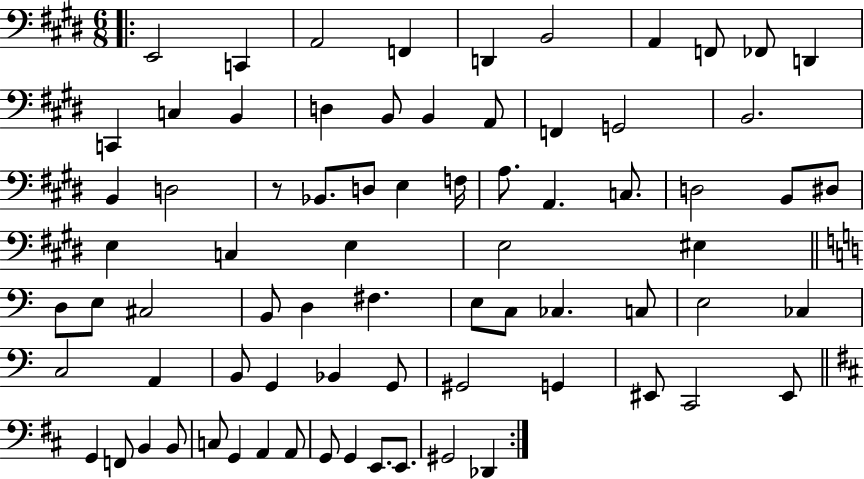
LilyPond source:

{
  \clef bass
  \numericTimeSignature
  \time 6/8
  \key e \major
  \repeat volta 2 { \bar ".|:" e,2 c,4 | a,2 f,4 | d,4 b,2 | a,4 f,8 fes,8 d,4 | \break c,4 c4 b,4 | d4 b,8 b,4 a,8 | f,4 g,2 | b,2. | \break b,4 d2 | r8 bes,8. d8 e4 f16 | a8. a,4. c8. | d2 b,8 dis8 | \break e4 c4 e4 | e2 eis4 | \bar "||" \break \key c \major d8 e8 cis2 | b,8 d4 fis4. | e8 c8 ces4. c8 | e2 ces4 | \break c2 a,4 | b,8 g,4 bes,4 g,8 | gis,2 g,4 | eis,8 c,2 eis,8 | \break \bar "||" \break \key d \major g,4 f,8 b,4 b,8 | c8 g,4 a,4 a,8 | g,8 g,4 e,8. e,8. | gis,2 des,4 | \break }
}